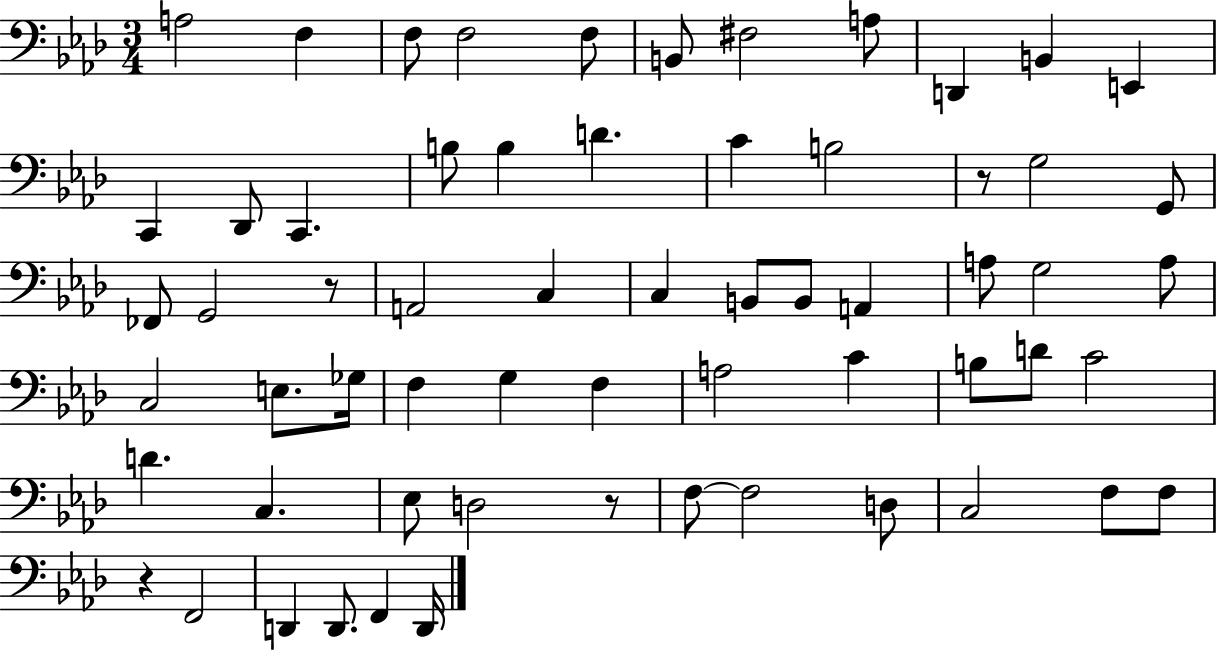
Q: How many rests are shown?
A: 4